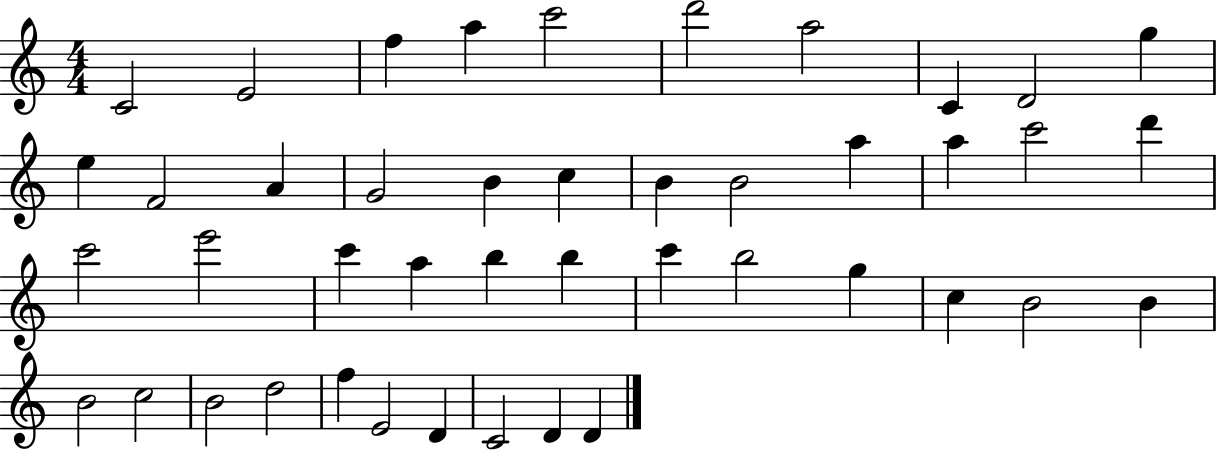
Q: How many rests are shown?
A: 0